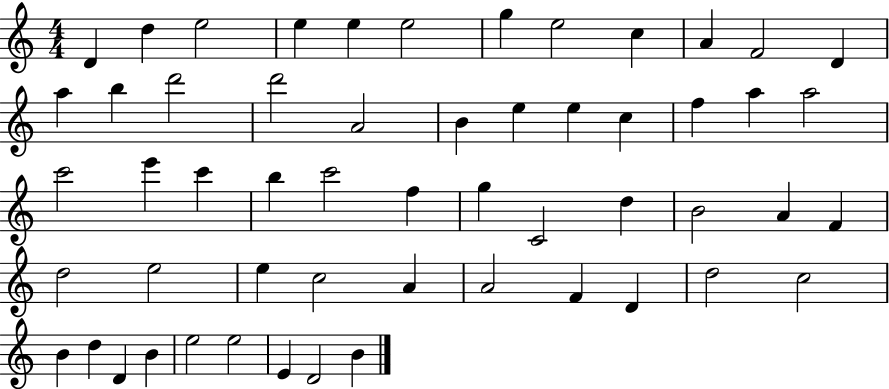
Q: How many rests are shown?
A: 0